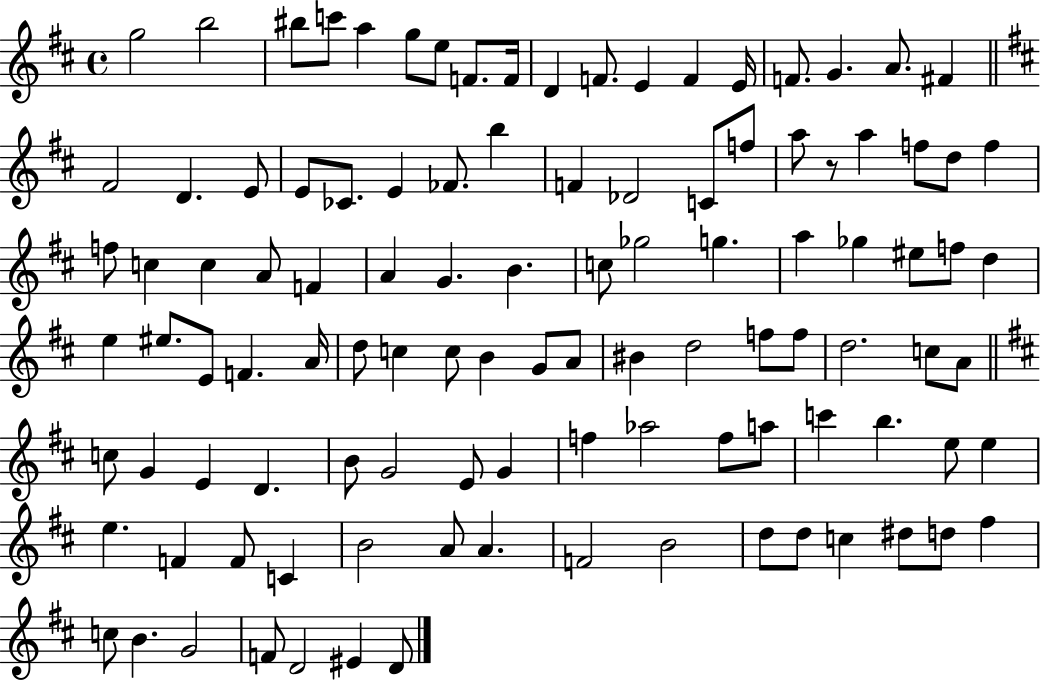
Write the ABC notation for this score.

X:1
T:
M:C
L:1/8
K:D
g4 b4 | ^b =c' a2 g e =F3/2 =F/2 | D2 =F3/2 E2 =F2 E/2 | =F3/2 G3 A3/2 ^F2 ||
K:Bm
F4 D3 E | E _C3/2 E2 _F3/2 b2 | =F2 _D4 =C =f | a z a2 =f d =f2 |
=f =c2 =c2 A =F2 | A2 G3 B3 | =c _g4 =g3 | a2 _g2 ^e =f d2 |
e2 ^e3/2 =E =F3 A/2 | d =c2 =c B2 G A | ^B2 d4 =f =f | d6 =c A ||
K:D
=c G2 E2 D3 | B G4 E G2 | =f2 _a4 =f =a | =c'2 b3 e e2 |
e3 =F2 =F =C2 | B4 A A3 | =F4 B4 | d d =c2 ^d =d f2 |
=c B3 G4 | =F D4 ^E2 D |]